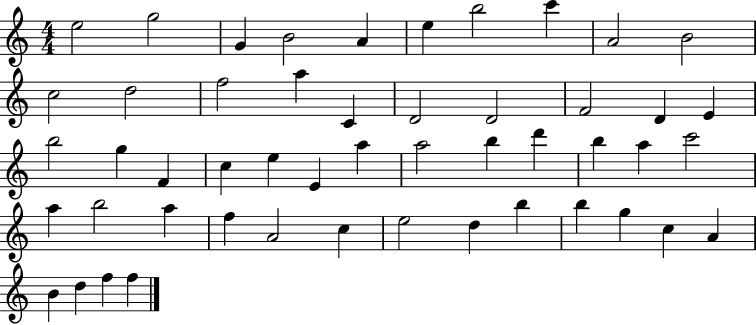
{
  \clef treble
  \numericTimeSignature
  \time 4/4
  \key c \major
  e''2 g''2 | g'4 b'2 a'4 | e''4 b''2 c'''4 | a'2 b'2 | \break c''2 d''2 | f''2 a''4 c'4 | d'2 d'2 | f'2 d'4 e'4 | \break b''2 g''4 f'4 | c''4 e''4 e'4 a''4 | a''2 b''4 d'''4 | b''4 a''4 c'''2 | \break a''4 b''2 a''4 | f''4 a'2 c''4 | e''2 d''4 b''4 | b''4 g''4 c''4 a'4 | \break b'4 d''4 f''4 f''4 | \bar "|."
}